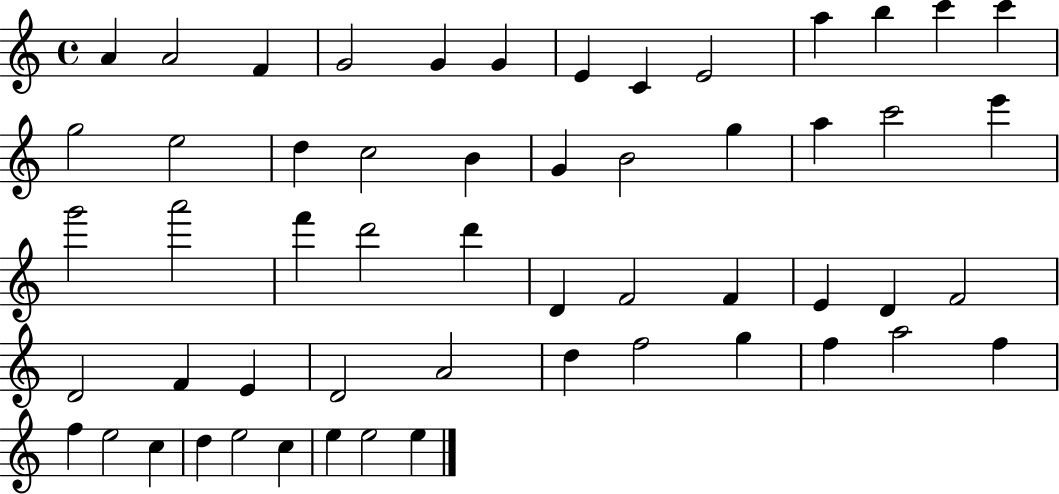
A4/q A4/h F4/q G4/h G4/q G4/q E4/q C4/q E4/h A5/q B5/q C6/q C6/q G5/h E5/h D5/q C5/h B4/q G4/q B4/h G5/q A5/q C6/h E6/q G6/h A6/h F6/q D6/h D6/q D4/q F4/h F4/q E4/q D4/q F4/h D4/h F4/q E4/q D4/h A4/h D5/q F5/h G5/q F5/q A5/h F5/q F5/q E5/h C5/q D5/q E5/h C5/q E5/q E5/h E5/q